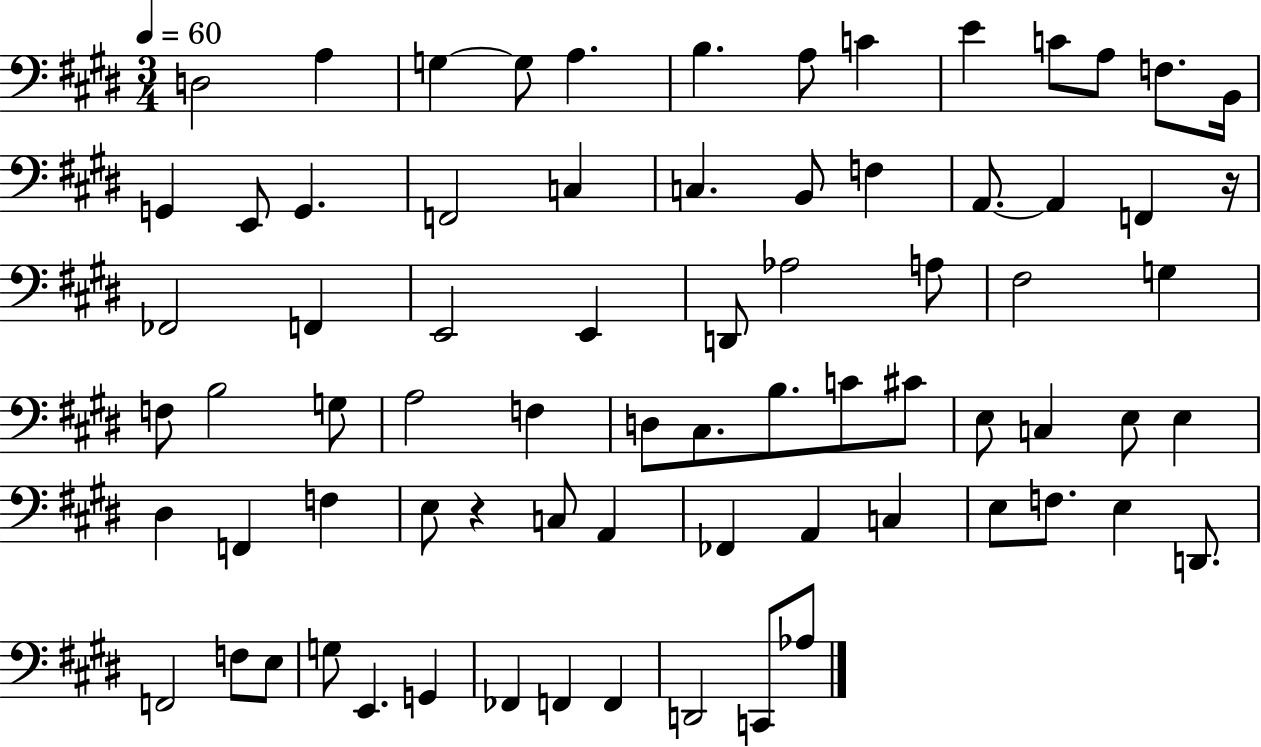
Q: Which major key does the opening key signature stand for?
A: E major